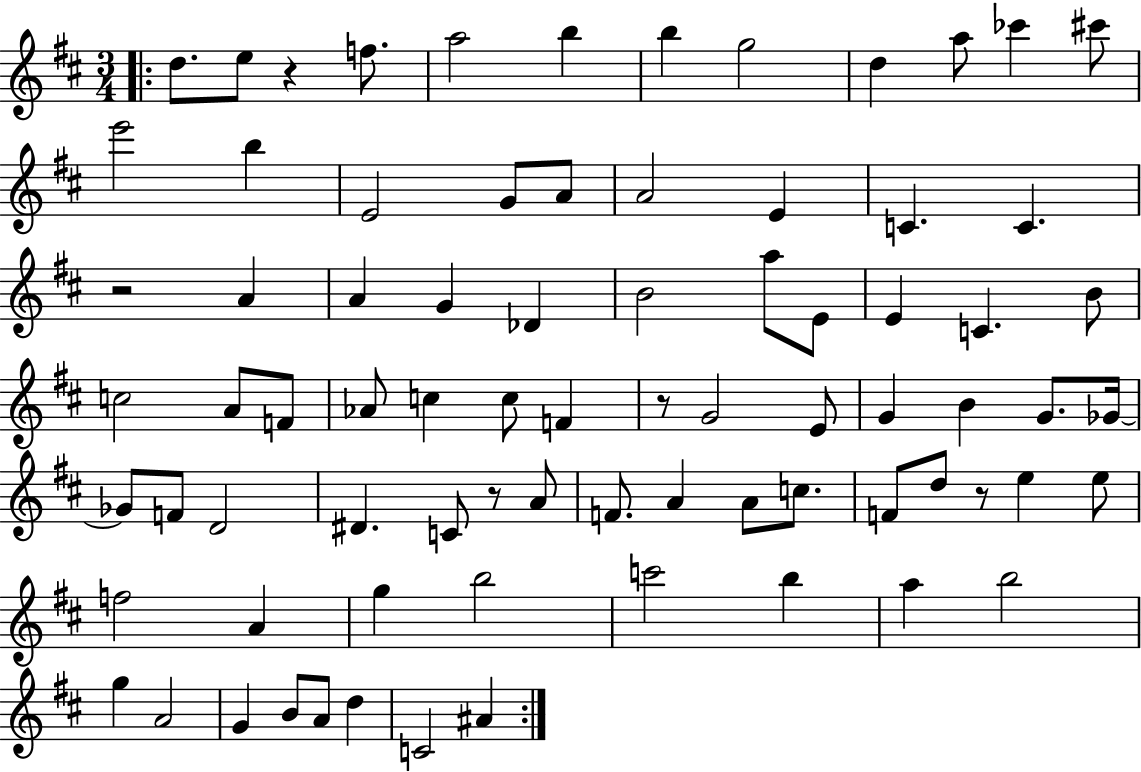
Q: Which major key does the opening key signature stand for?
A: D major